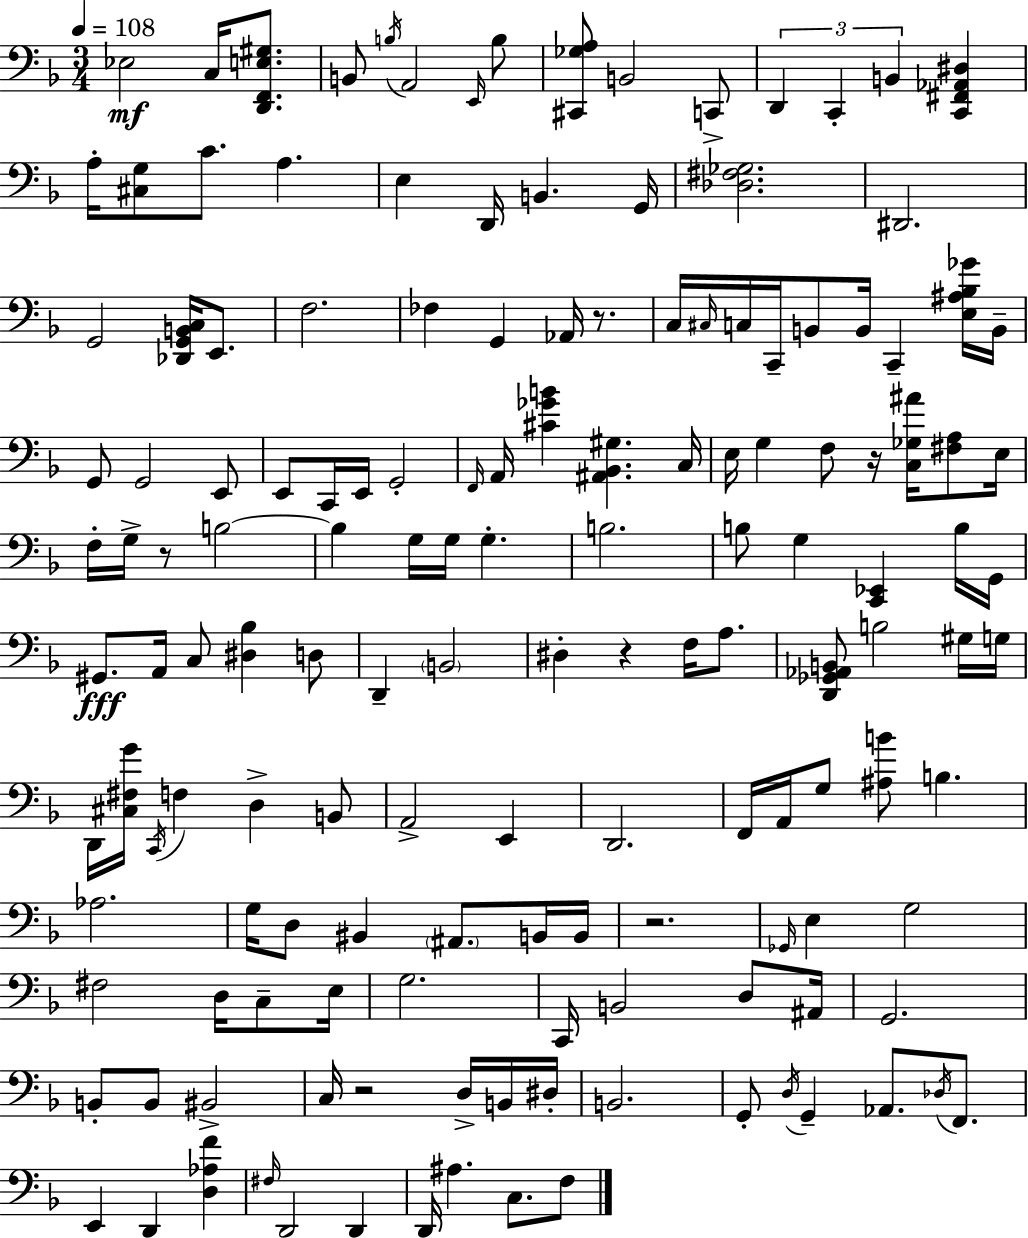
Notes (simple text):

Eb3/h C3/s [D2,F2,E3,G#3]/e. B2/e {B3/s} A2/h {E2/s} B3/e [C#2,Gb3,A3]/e B2/h C2/e 3(D2/q C2/q B2/q) [C2,F#2,Ab2,D#3]/q A3/s [C#3,G3]/e C4/e. A3/q. E3/q D2/s B2/q. G2/s [Db3,F#3,Gb3]/h. D#2/h. G2/h [Db2,G2,B2,C3]/s E2/e. F3/h. Fb3/q G2/q Ab2/s R/e. C3/s {C#3/s} C3/s C2/s B2/e B2/s C2/q [E3,A#3,Bb3,Gb4]/s B2/s G2/e G2/h E2/e E2/e C2/s E2/s G2/h {F2/s} A2/s [C#4,Gb4,B4]/q [A#2,Bb2,G#3]/q. C3/s E3/s G3/q F3/e R/s [C3,Gb3,A#4]/s [F#3,A3]/e E3/s F3/s G3/s R/e B3/h B3/q G3/s G3/s G3/q. B3/h. B3/e G3/q [C2,Eb2]/q B3/s G2/s G#2/e. A2/s C3/e [D#3,Bb3]/q D3/e D2/q B2/h D#3/q R/q F3/s A3/e. [D2,Gb2,Ab2,B2]/e B3/h G#3/s G3/s D2/s [C#3,F#3,G4]/s {C2/s} F3/q D3/q B2/e A2/h E2/q D2/h. F2/s A2/s G3/e [A#3,B4]/e B3/q. Ab3/h. G3/s D3/e B#2/q A#2/e. B2/s B2/s R/h. {Gb2/s} E3/q G3/h F#3/h D3/s C3/e E3/s G3/h. C2/s B2/h D3/e A#2/s G2/h. B2/e B2/e B#2/h C3/s R/h D3/s B2/s D#3/s B2/h. G2/e {D3/s} G2/q Ab2/e. {Db3/s} F2/e. E2/q D2/q [D3,Ab3,F4]/q {F#3/s} D2/h D2/q D2/s A#3/q. C3/e. F3/e